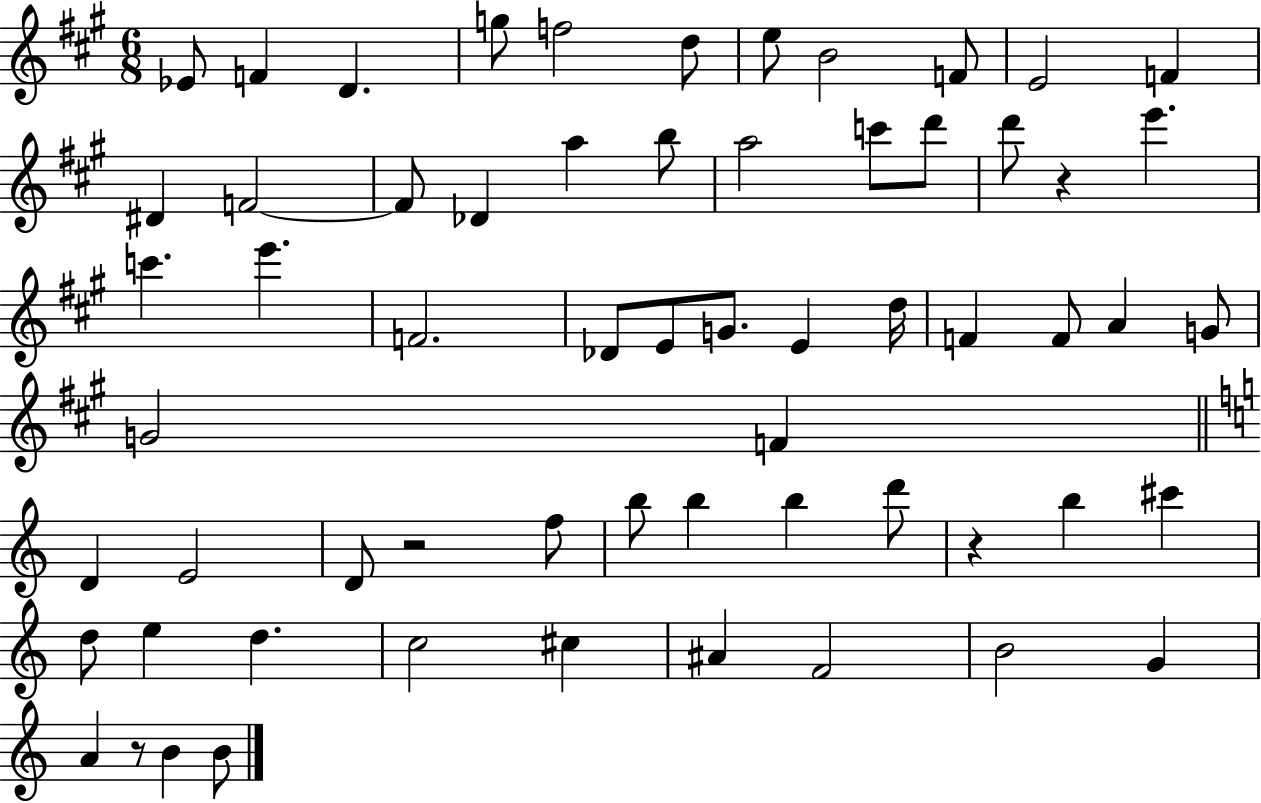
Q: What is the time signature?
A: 6/8